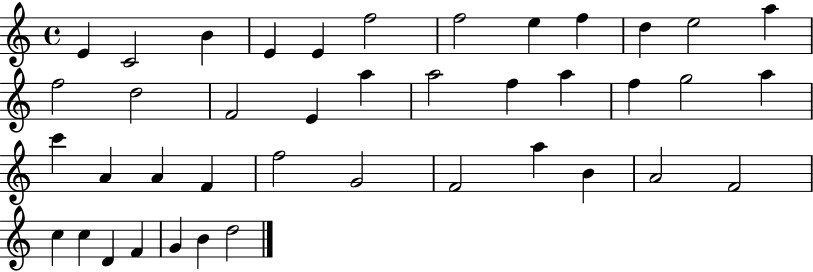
{
  \clef treble
  \time 4/4
  \defaultTimeSignature
  \key c \major
  e'4 c'2 b'4 | e'4 e'4 f''2 | f''2 e''4 f''4 | d''4 e''2 a''4 | \break f''2 d''2 | f'2 e'4 a''4 | a''2 f''4 a''4 | f''4 g''2 a''4 | \break c'''4 a'4 a'4 f'4 | f''2 g'2 | f'2 a''4 b'4 | a'2 f'2 | \break c''4 c''4 d'4 f'4 | g'4 b'4 d''2 | \bar "|."
}